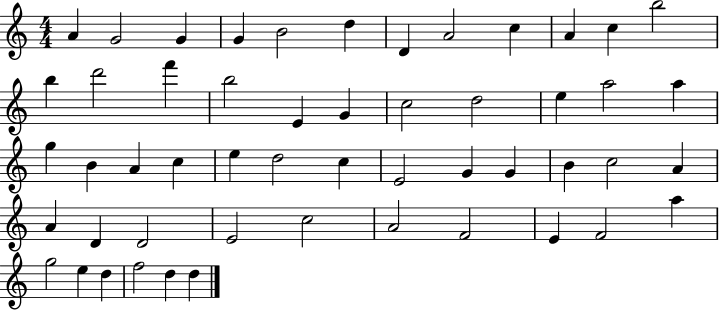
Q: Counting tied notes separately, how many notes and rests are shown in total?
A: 52